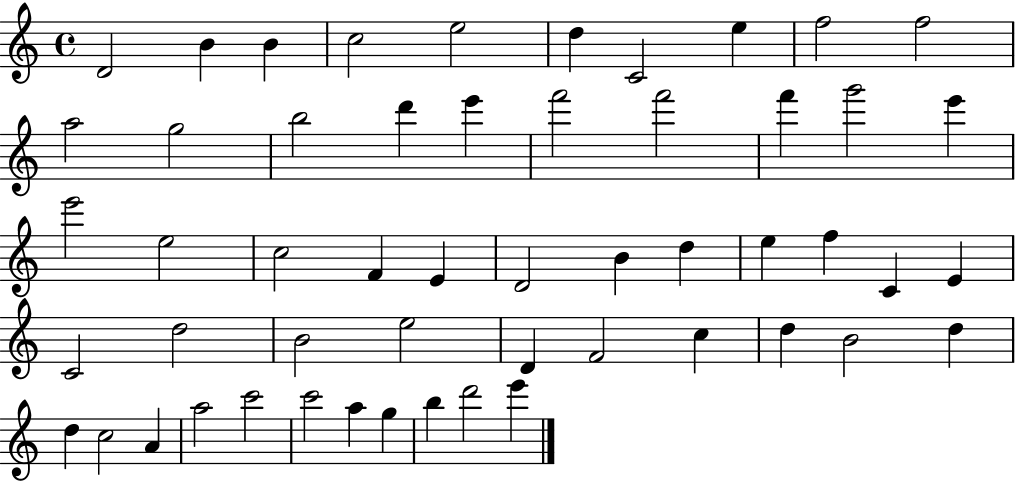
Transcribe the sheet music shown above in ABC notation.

X:1
T:
M:C
L:1/8
K:C
D4 B2 B2 | c4 e4 | d2 C4 e2 | f4 f4 |
a4 g4 | b4 d'2 e'2 | f'4 f'4 | f'2 g'4 e'2 |
e'4 e4 | c4 F2 E2 | D4 B2 d2 | e2 f2 C2 E2 |
C4 d4 | B4 e4 | D2 F4 c2 | d2 B4 d2 |
d2 c4 A2 | a4 c'4 | c'4 a2 g2 | b2 d'4 e'2 |]